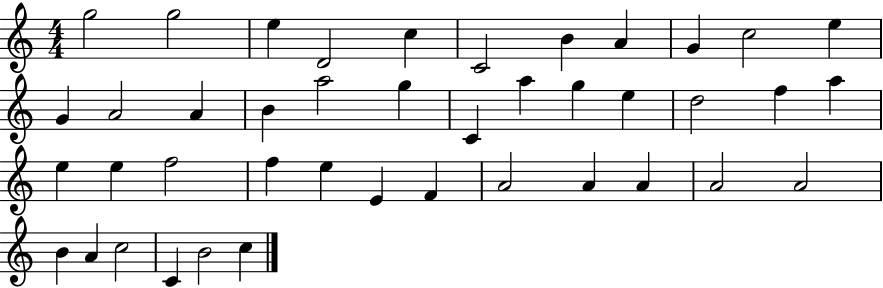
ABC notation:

X:1
T:
M:4/4
L:1/8
K:C
g4 g4 | e2 D4 c2 | C4 B2 A2 | G2 c4 e2 |
G2 A4 A2 | B2 a4 g2 | C2 a2 g2 e2 | d4 f2 a2 |
e2 e2 f4 | f2 e2 E2 F2 | A4 A2 A2 | A4 A4 |
B2 A2 c4 | C2 B4 c2 |]